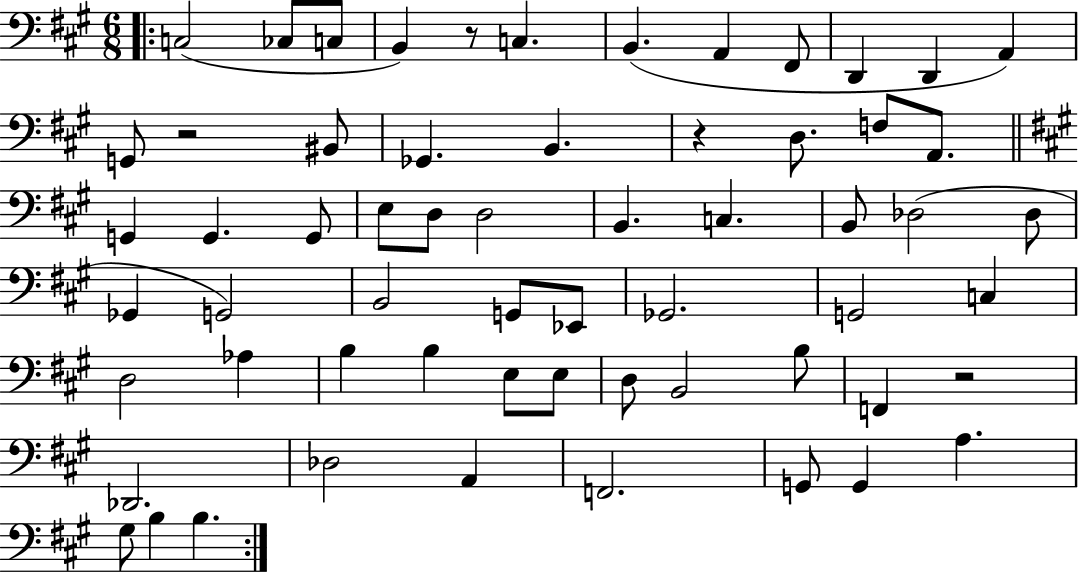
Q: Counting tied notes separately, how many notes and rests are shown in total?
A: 61